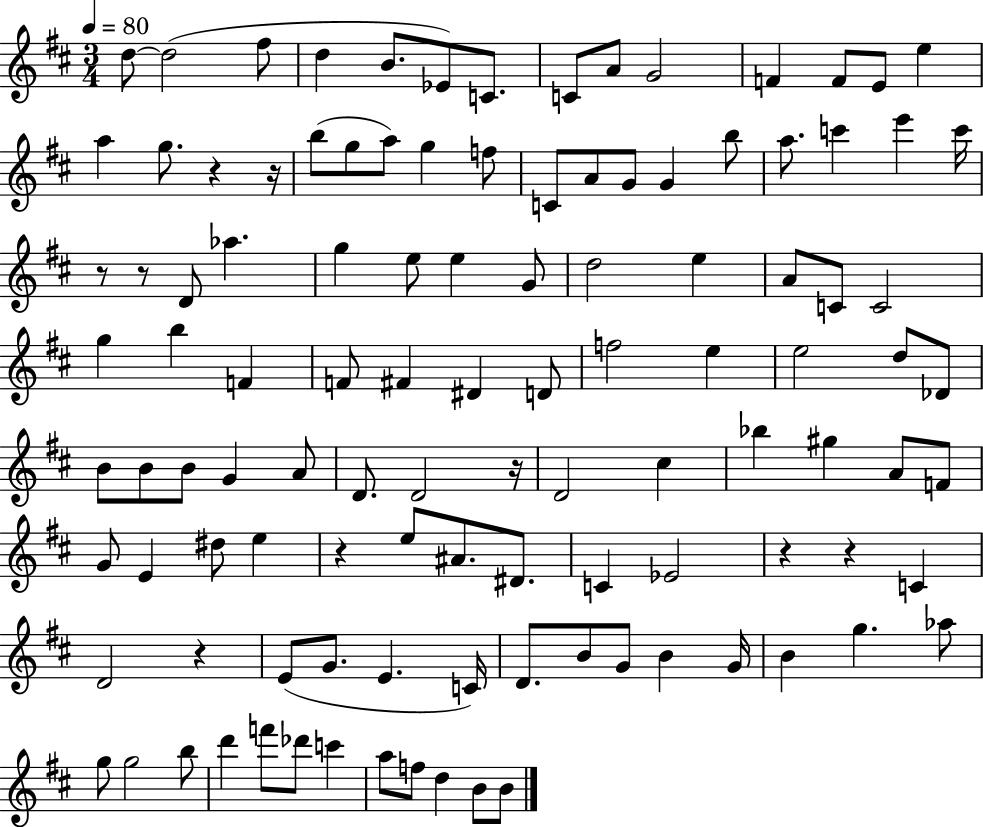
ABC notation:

X:1
T:
M:3/4
L:1/8
Q:1/4=80
K:D
d- (d4 f | d2 B3/2 _E) =C3/2 | =C A G4 | =F2 =F E e2 |
a2 g3/2 z2 z/2 | (b g a) g2 =f | =C A G G2 b | a3/2 =c'2 e'2 =c'/2 |
z z D _a3 | g2 e e2 G | d4 e2 | A =C =C4 |
g2 b2 =F2 | =F ^F2 ^D2 =D | =f4 e2 | e4 d _D |
B B B G2 A | D3/2 D4 z/2 | D4 c2 | _b2 ^g2 A =F |
G E2 ^d e2 | z2 e ^A3/2 ^D3/2 | =C2 _E4 | z2 z2 =C2 |
D4 z2 | (E G3/2 E3 =C/2) | D3/2 B G B2 G/2 | B2 g3 _a |
g g4 b | d'2 =f' _d' =c'2 | a =f d2 B B |]